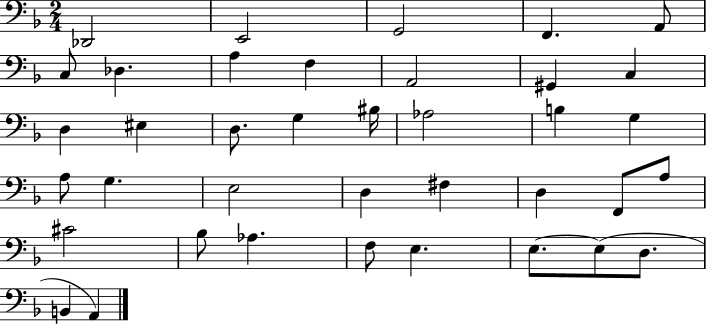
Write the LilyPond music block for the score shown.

{
  \clef bass
  \numericTimeSignature
  \time 2/4
  \key f \major
  des,2 | e,2 | g,2 | f,4. a,8 | \break c8 des4. | a4 f4 | a,2 | gis,4 c4 | \break d4 eis4 | d8. g4 bis16 | aes2 | b4 g4 | \break a8 g4. | e2 | d4 fis4 | d4 f,8 a8 | \break cis'2 | bes8 aes4. | f8 e4. | e8.~ e8( d8. | \break b,4 a,4) | \bar "|."
}